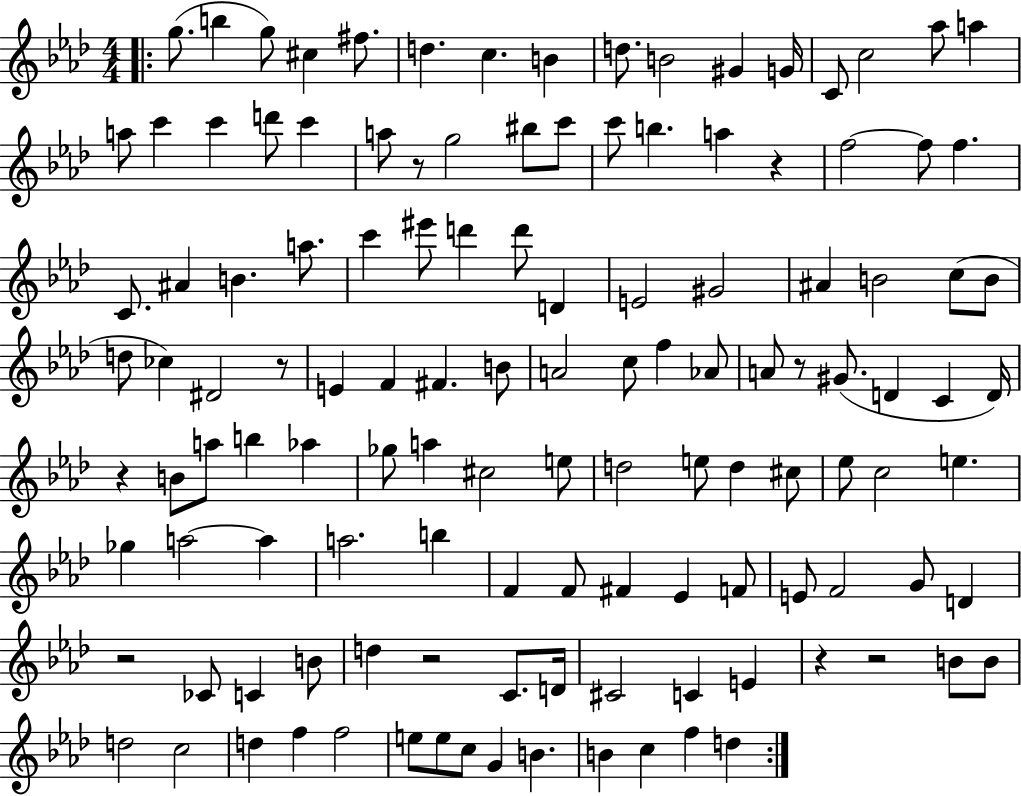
X:1
T:
M:4/4
L:1/8
K:Ab
|: (g3/2 =b2 g) ^c2 ^f3/2 | =d3 c3 =B2 | =d3/2 =B4 ^G2 =G/2 | C c4 a =a2 |
=a c'2 c'2 =d' c'2 | =a z g4 ^b c' | c' =b3 =a2 z2 | f4- f f3 |
C3/2 ^A2 =B3 =a3/2 | c'2 ^e' =d'2 =d' =D2 | =E4 ^G4 | ^A2 =B4 (c =B |
=d _c2) ^D4 z | =E2 F2 ^F3 =B | =A4 c f2 _A | =A z (^G3/2 =D2 C2 =D/2) |
z2 =B =a =b2 _a2 | _g =a2 ^c4 =e | =d4 =e =d2 ^c | e c4 =e3 |
_g2 =a4- =a2 | =a6 =b2 | F2 F ^F2 E2 =F | =E F4 G =D2 |
z4 _C =C2 =B | =d2 z4 C3/2 =D/2 | ^C4 =C2 =E2 | z2 z4 =B =B |
=d4 c4 | =d2 f2 f4 | =e =e c G2 =B3 | =B2 c2 f2 =d2 :|